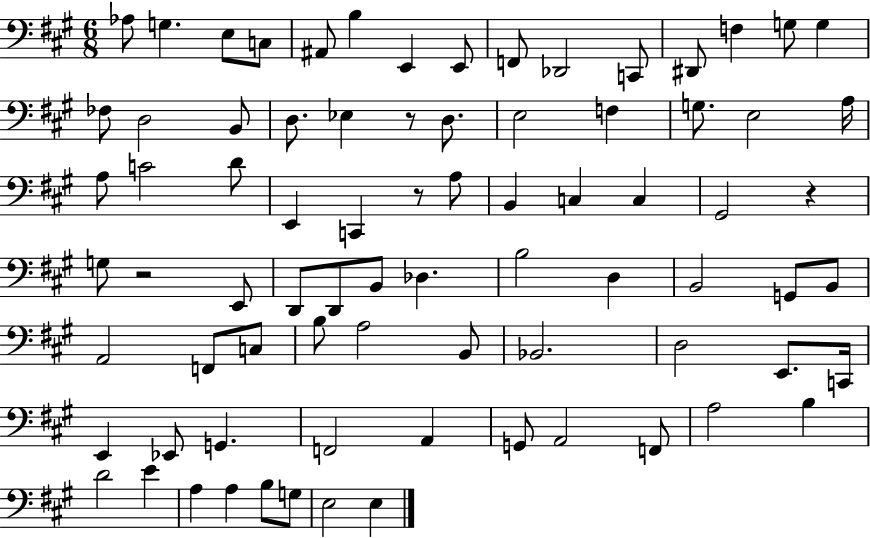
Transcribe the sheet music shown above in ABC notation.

X:1
T:
M:6/8
L:1/8
K:A clef=bass
_A, =G,3 E, =C, | ^A,, B,2 E,,2 E,, | =F,, _D,,4 =C,, | ^D,, =F,2 =G, =G,2 |
_F, D,4 B,, | D,3/2 _E,2 z D,3/2 | E,4 =F,2 | =G,3/2 E,4 A,/2 |
A, =C4 D | E,,2 =C,,2 z A, | B,,2 =C,2 =C,2 | G,,4 z2 |
=G, z4 E,, | D,, D,, B,, _D,3 | B,4 D,2 | B,,4 =G,, B,, |
A,,4 =F,, =C, | B, A,4 B,, | _B,,6 | D,4 E,,3/2 =C,,/2 |
E,,2 _E,, =G,,3 | =F,,4 A,,2 | =G,, A,,4 =F,, | A,4 B,2 |
D4 E2 | A,2 A,2 B, =G, | E,4 E,2 |]